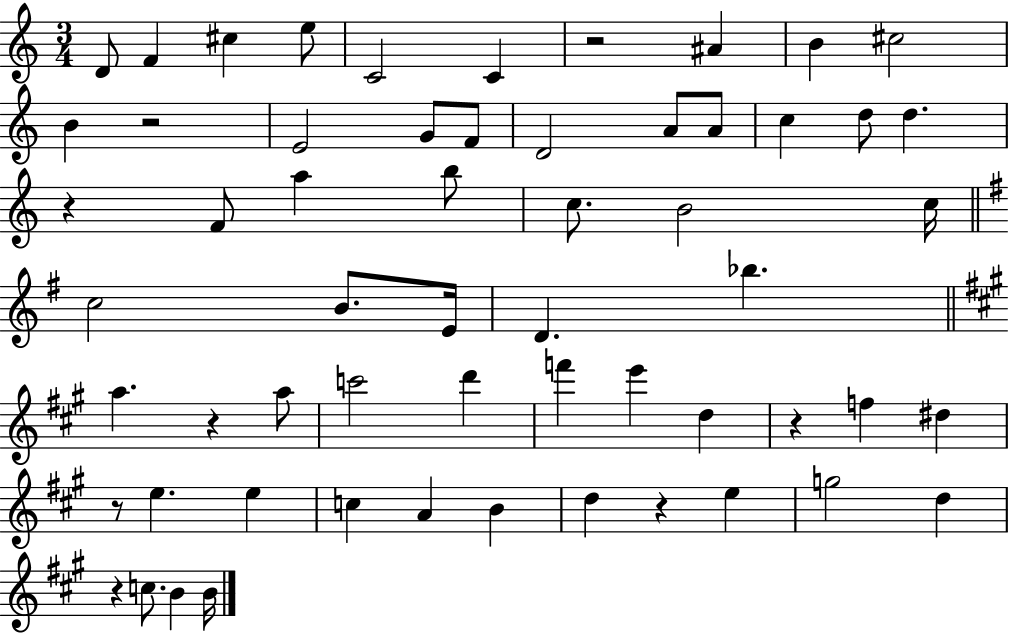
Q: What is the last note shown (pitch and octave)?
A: B4